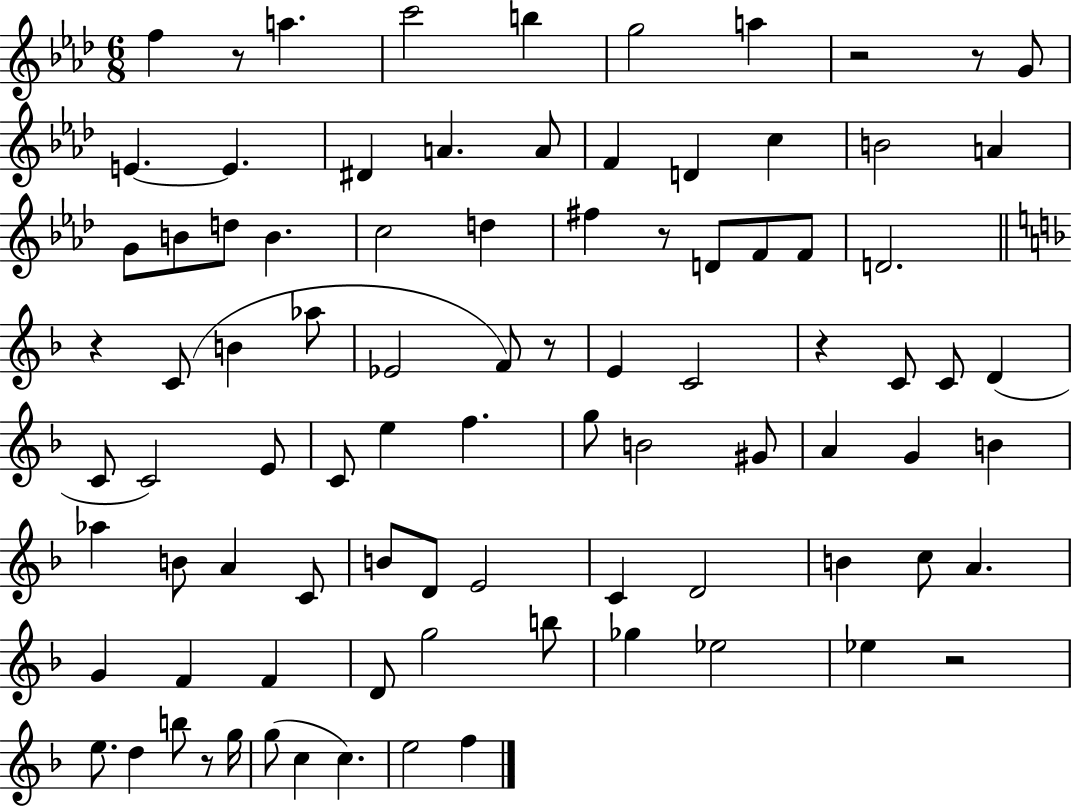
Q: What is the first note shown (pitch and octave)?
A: F5